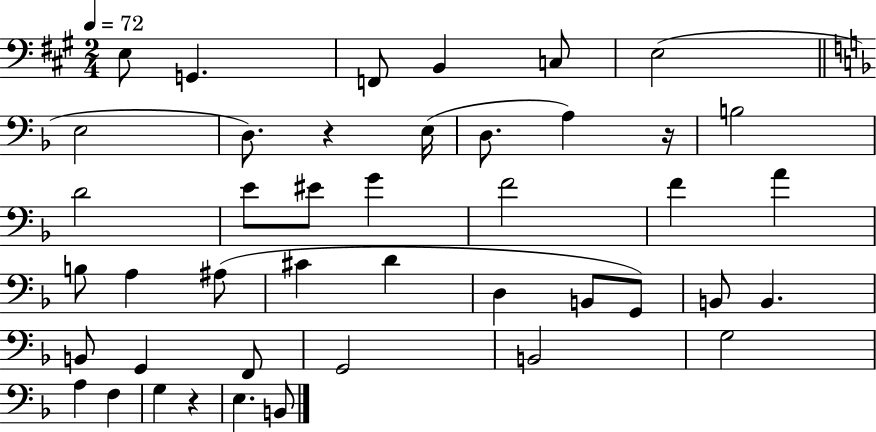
E3/e G2/q. F2/e B2/q C3/e E3/h E3/h D3/e. R/q E3/s D3/e. A3/q R/s B3/h D4/h E4/e E#4/e G4/q F4/h F4/q A4/q B3/e A3/q A#3/e C#4/q D4/q D3/q B2/e G2/e B2/e B2/q. B2/e G2/q F2/e G2/h B2/h G3/h A3/q F3/q G3/q R/q E3/q. B2/e